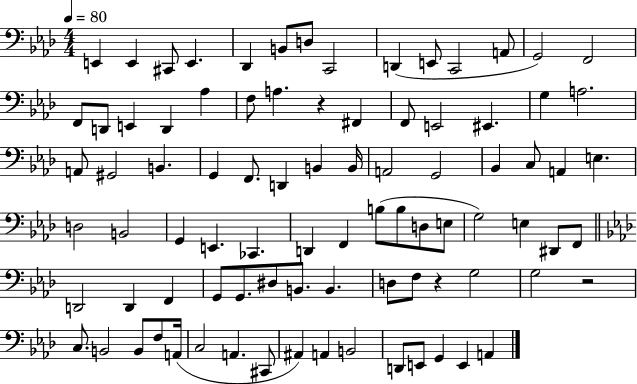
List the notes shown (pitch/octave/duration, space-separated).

E2/q E2/q C#2/e E2/q. Db2/q B2/e D3/e C2/h D2/q E2/e C2/h A2/e G2/h F2/h F2/e D2/e E2/q D2/q Ab3/q F3/e A3/q. R/q F#2/q F2/e E2/h E#2/q. G3/q A3/h. A2/e G#2/h B2/q. G2/q F2/e. D2/q B2/q B2/s A2/h G2/h Bb2/q C3/e A2/q E3/q. D3/h B2/h G2/q E2/q. Cb2/q. D2/q F2/q B3/e B3/e D3/e E3/e G3/h E3/q D#2/e F2/e D2/h D2/q F2/q G2/e G2/e. D#3/e B2/e. B2/q. D3/e F3/e R/q G3/h G3/h R/h C3/e. B2/h B2/e F3/e A2/s C3/h A2/q. C#2/e A#2/q A2/q B2/h D2/e E2/e G2/q E2/q A2/q